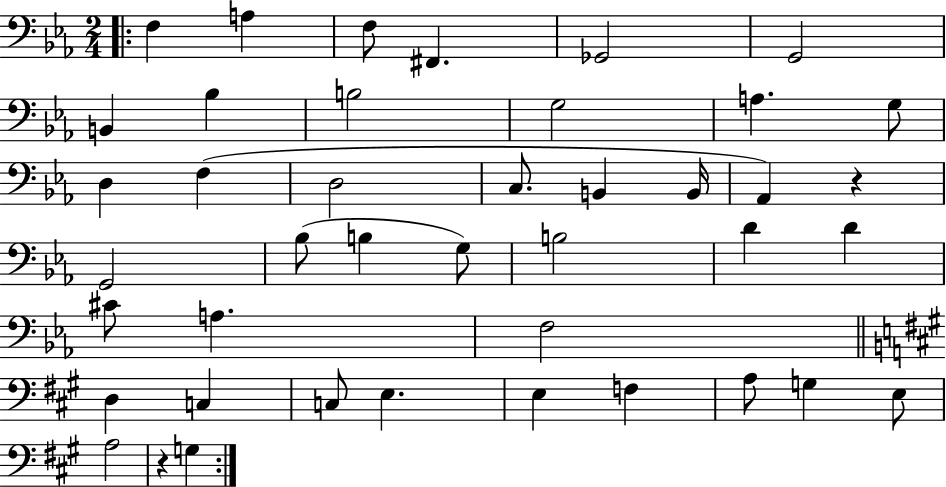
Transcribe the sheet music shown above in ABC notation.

X:1
T:
M:2/4
L:1/8
K:Eb clef=bass
|: F,2 =A,2 | F, ^F,,3 | _G,,4 | G,,4 |
=B,,2 _B,2 | =B,4 | G,4 | =A,3 G, |
D,2 (F,2 | D,4 | C,3/2 =B,,2 =B,,/2 | A,,2) z2 |
G,,4 | (B, =B,2 G,) | =B,4 | D2 D2 |
^C =A,3 | F,4 ||
K:A clef=bass
D,2 =C,2 | =C, E,3 | E,2 =F,2 | A, =G,2 E, |
A,4 | z2 =G,2 :|